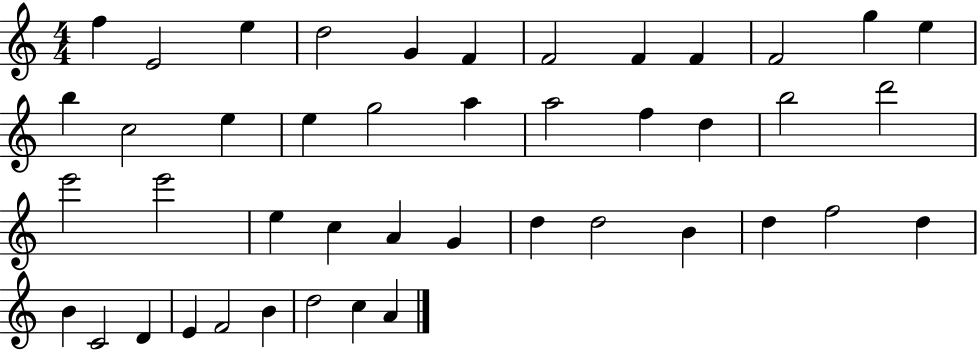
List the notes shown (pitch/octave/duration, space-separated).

F5/q E4/h E5/q D5/h G4/q F4/q F4/h F4/q F4/q F4/h G5/q E5/q B5/q C5/h E5/q E5/q G5/h A5/q A5/h F5/q D5/q B5/h D6/h E6/h E6/h E5/q C5/q A4/q G4/q D5/q D5/h B4/q D5/q F5/h D5/q B4/q C4/h D4/q E4/q F4/h B4/q D5/h C5/q A4/q